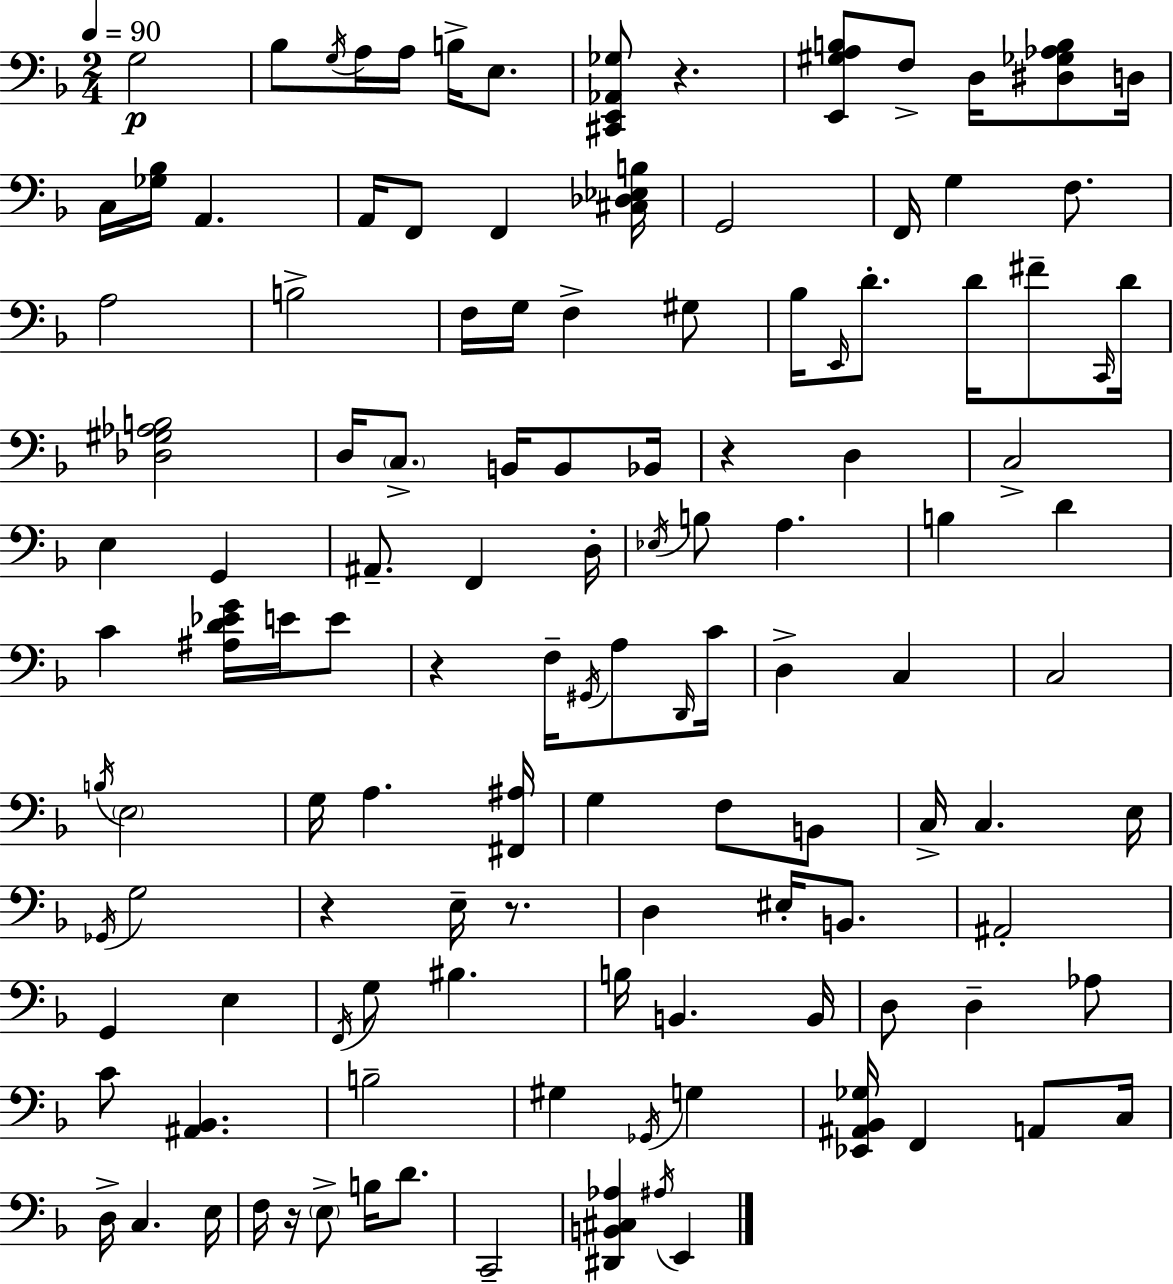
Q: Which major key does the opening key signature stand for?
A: F major